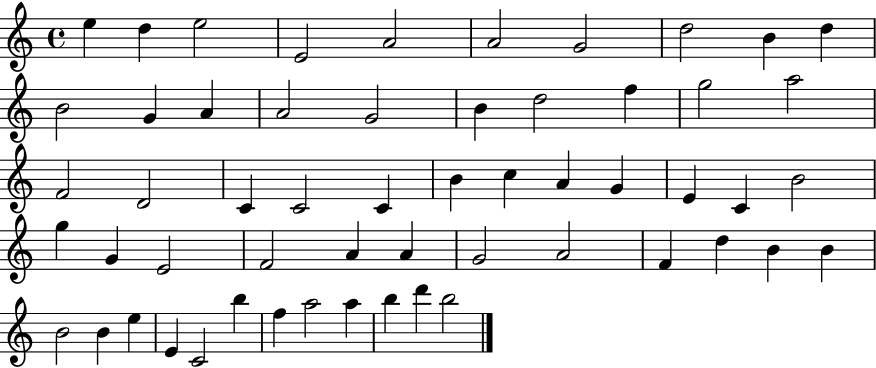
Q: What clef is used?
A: treble